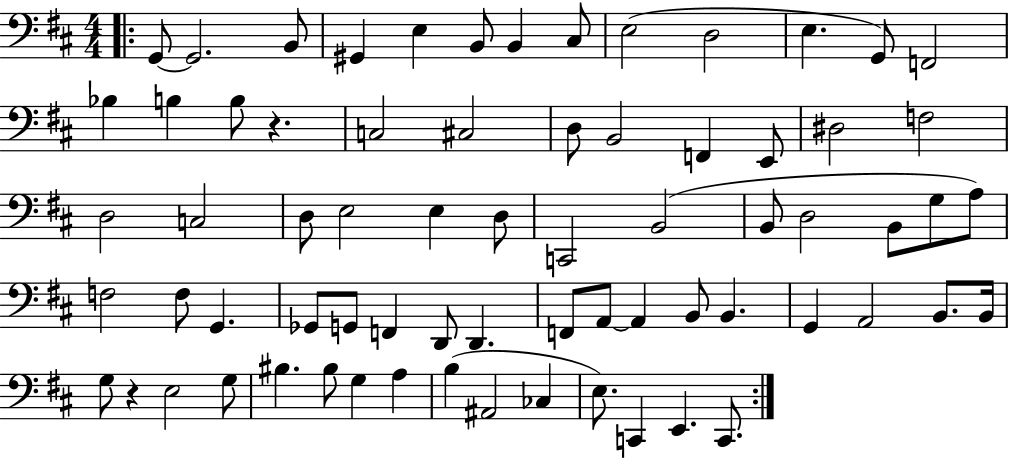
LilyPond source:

{
  \clef bass
  \numericTimeSignature
  \time 4/4
  \key d \major
  \repeat volta 2 { \bar ".|:" g,8~ g,2. b,8 | gis,4 e4 b,8 b,4 cis8 | e2( d2 | e4. g,8) f,2 | \break bes4 b4 b8 r4. | c2 cis2 | d8 b,2 f,4 e,8 | dis2 f2 | \break d2 c2 | d8 e2 e4 d8 | c,2 b,2( | b,8 d2 b,8 g8 a8) | \break f2 f8 g,4. | ges,8 g,8 f,4 d,8 d,4. | f,8 a,8~ a,4 b,8 b,4. | g,4 a,2 b,8. b,16 | \break g8 r4 e2 g8 | bis4. bis8 g4 a4 | b4( ais,2 ces4 | e8.) c,4 e,4. c,8. | \break }
}